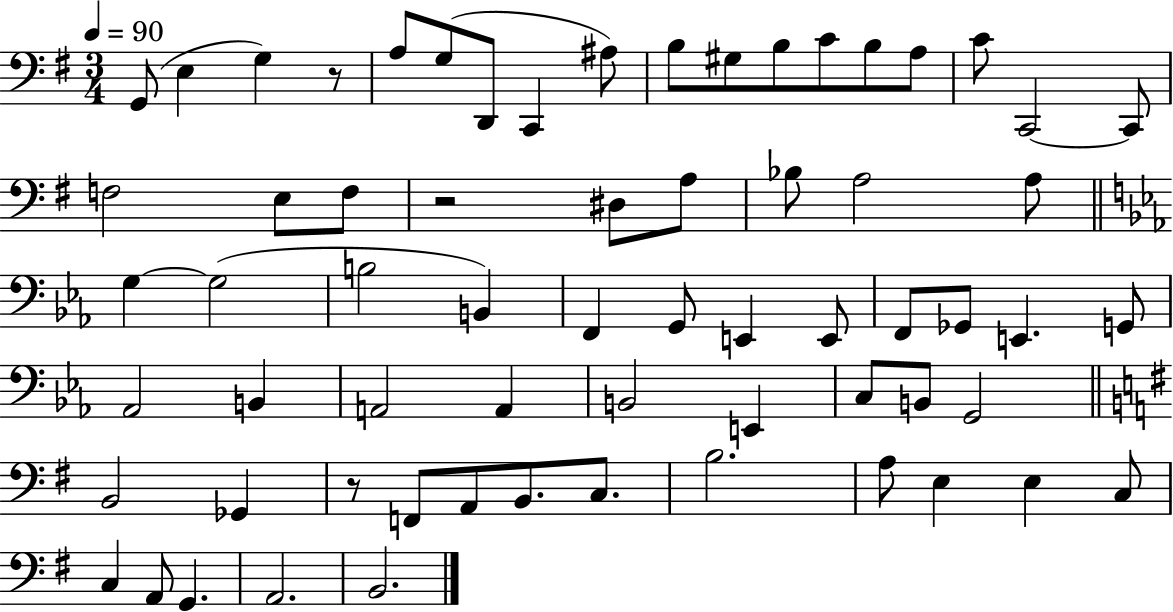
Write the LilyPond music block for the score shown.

{
  \clef bass
  \numericTimeSignature
  \time 3/4
  \key g \major
  \tempo 4 = 90
  g,8( e4 g4) r8 | a8 g8( d,8 c,4 ais8) | b8 gis8 b8 c'8 b8 a8 | c'8 c,2~ c,8 | \break f2 e8 f8 | r2 dis8 a8 | bes8 a2 a8 | \bar "||" \break \key ees \major g4~ g2( | b2 b,4) | f,4 g,8 e,4 e,8 | f,8 ges,8 e,4. g,8 | \break aes,2 b,4 | a,2 a,4 | b,2 e,4 | c8 b,8 g,2 | \break \bar "||" \break \key g \major b,2 ges,4 | r8 f,8 a,8 b,8. c8. | b2. | a8 e4 e4 c8 | \break c4 a,8 g,4. | a,2. | b,2. | \bar "|."
}